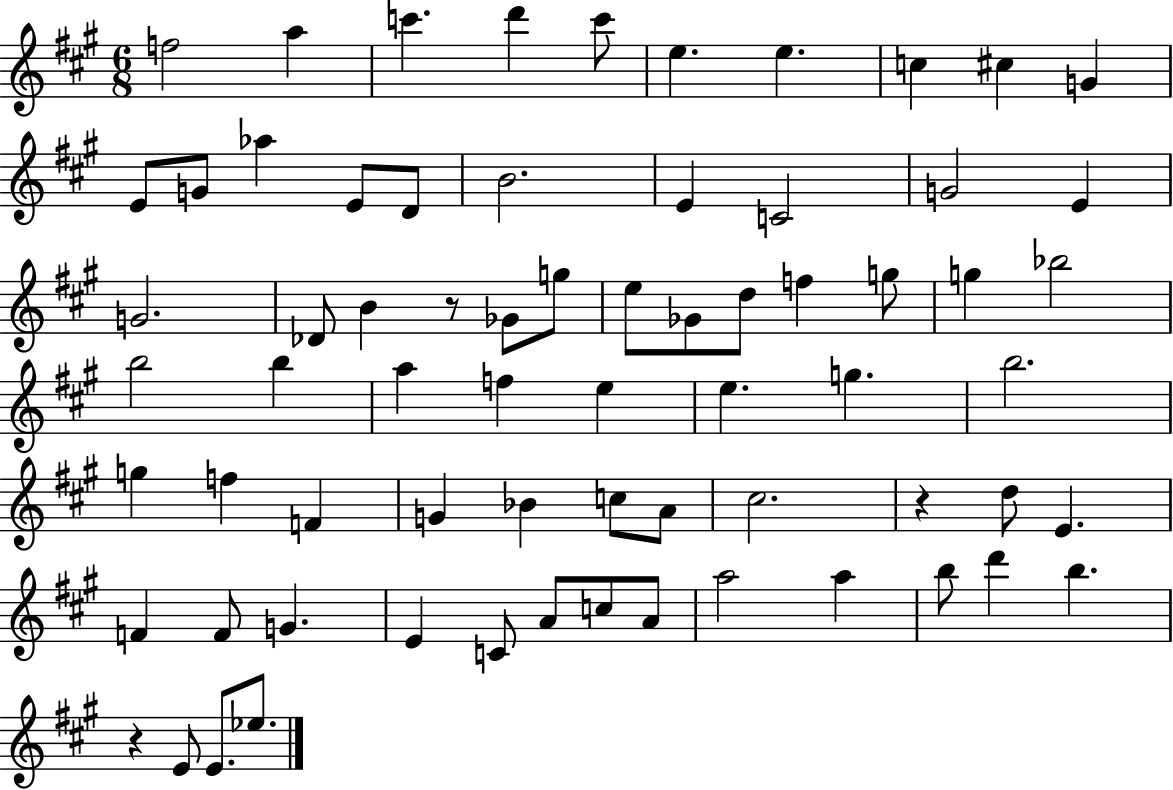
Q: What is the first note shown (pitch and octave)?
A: F5